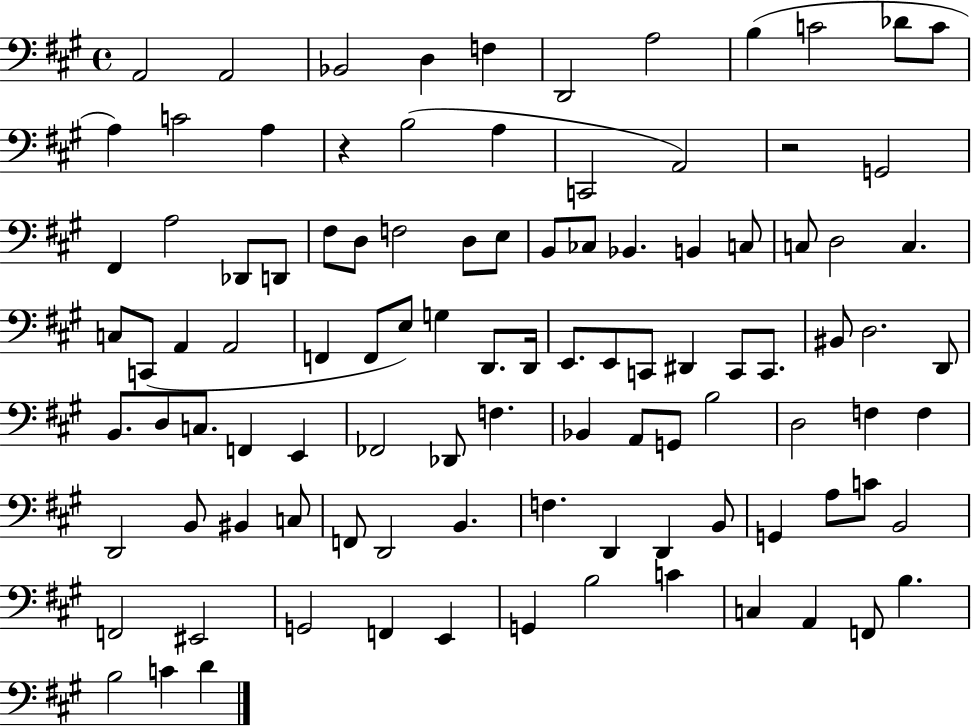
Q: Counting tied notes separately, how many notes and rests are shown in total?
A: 102